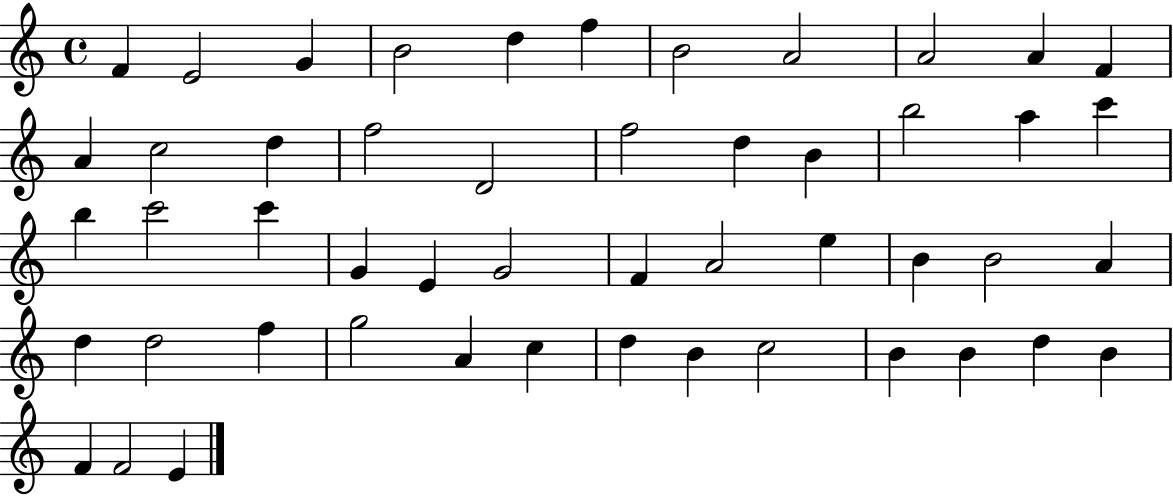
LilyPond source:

{
  \clef treble
  \time 4/4
  \defaultTimeSignature
  \key c \major
  f'4 e'2 g'4 | b'2 d''4 f''4 | b'2 a'2 | a'2 a'4 f'4 | \break a'4 c''2 d''4 | f''2 d'2 | f''2 d''4 b'4 | b''2 a''4 c'''4 | \break b''4 c'''2 c'''4 | g'4 e'4 g'2 | f'4 a'2 e''4 | b'4 b'2 a'4 | \break d''4 d''2 f''4 | g''2 a'4 c''4 | d''4 b'4 c''2 | b'4 b'4 d''4 b'4 | \break f'4 f'2 e'4 | \bar "|."
}